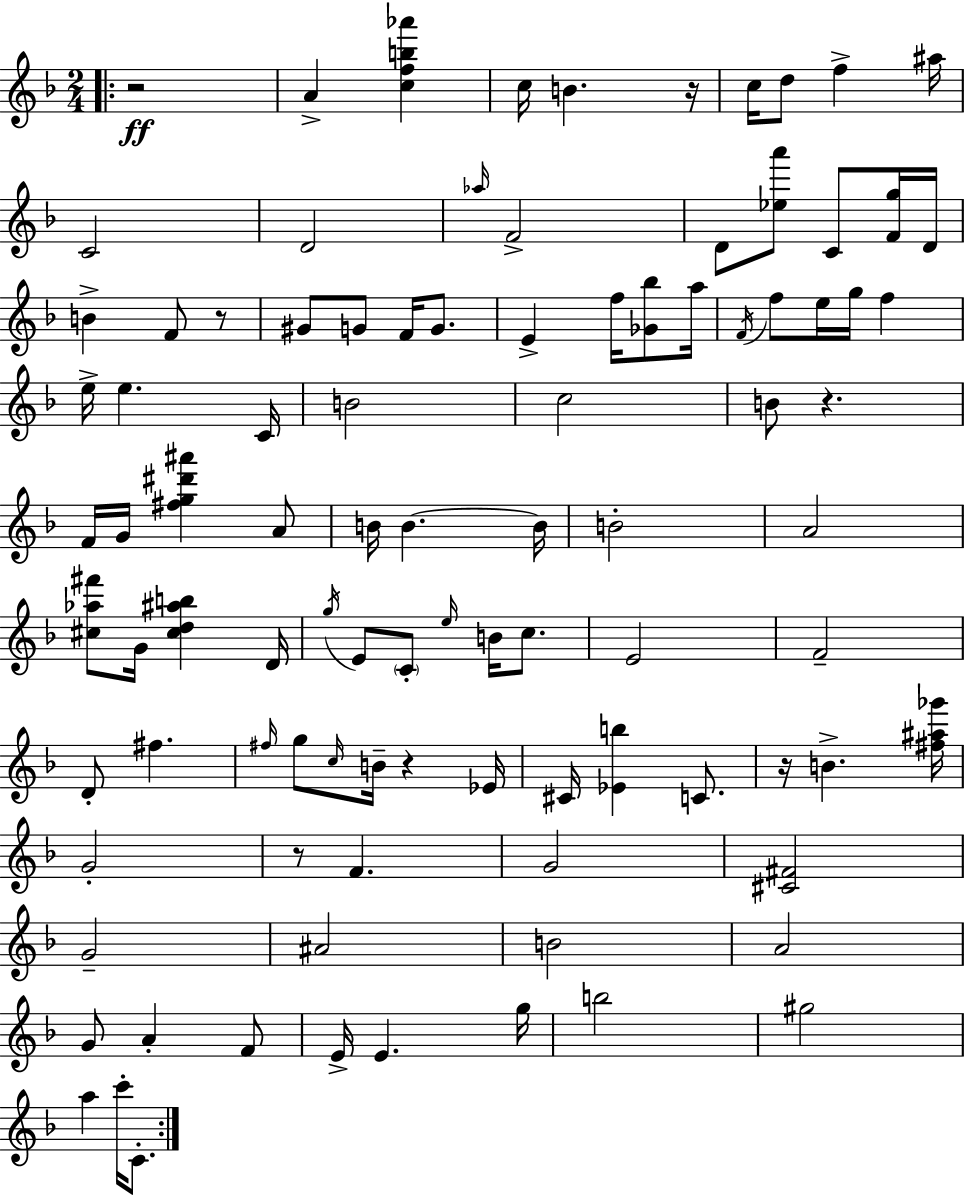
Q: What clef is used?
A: treble